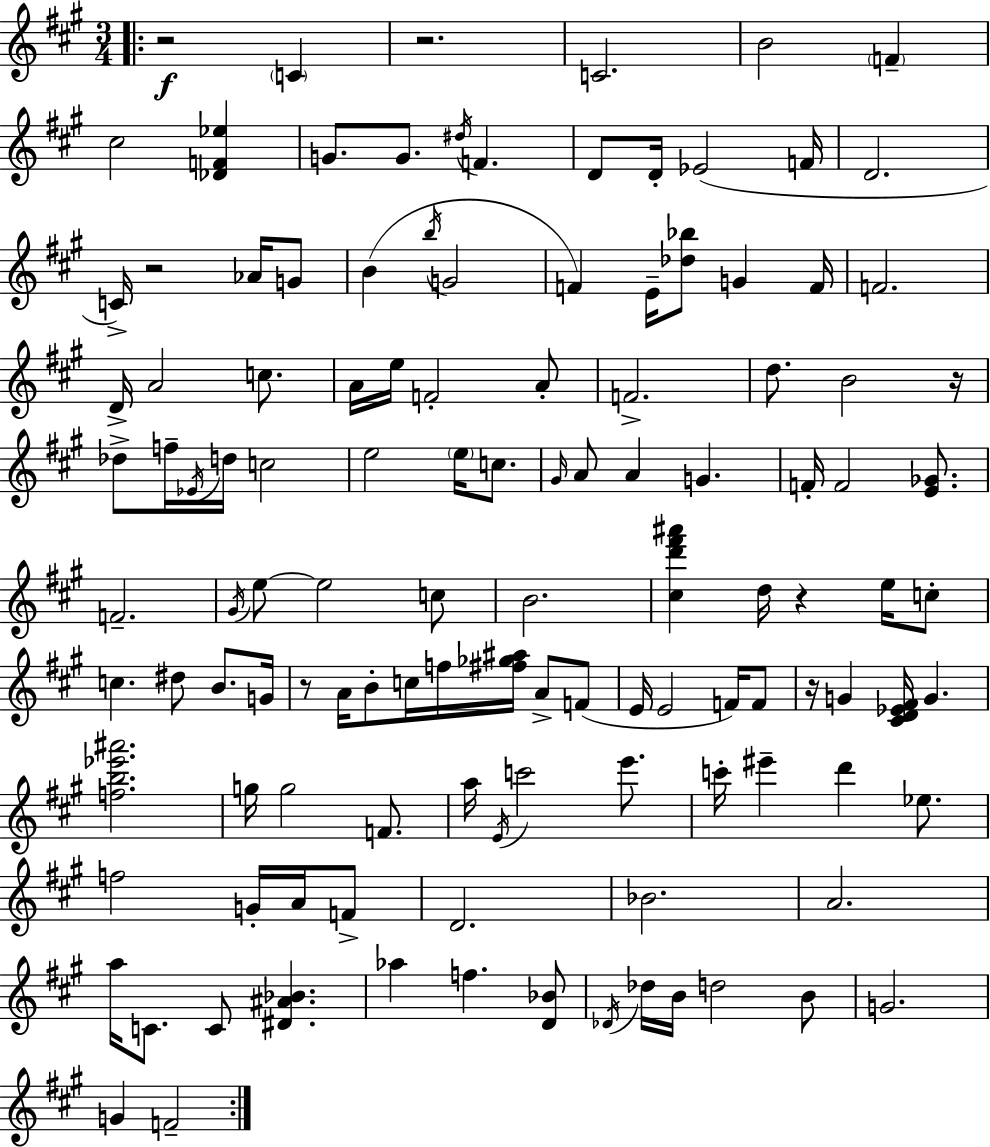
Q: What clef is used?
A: treble